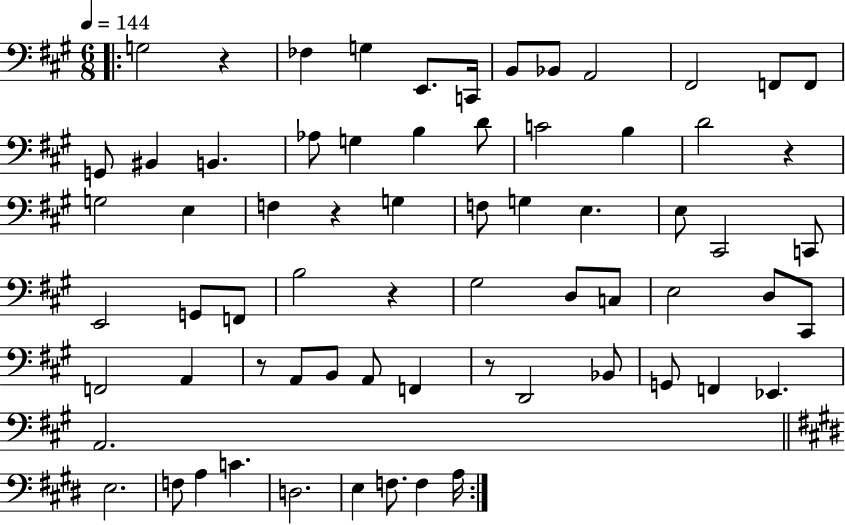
X:1
T:
M:6/8
L:1/8
Q:1/4=144
K:A clef=bass
|: =G,4 z2 | _F,2 =G,2 E,,3/2 =C,,/2 | B,, _B,, A,,4 | F,,4 =F,, =F,, |
=G,, ^B,,2 =B,,3 | _A, =G,2 B,2 D | =C4 B,2 | D4 z2 |
=G,4 E,2 | =F,2 z2 =G,2 | =F, =G,2 E,3 | E, C,,4 =C,, |
E,,4 =G,, =F,, | B,4 z2 | G,4 D, =C, | E,4 D, C,, |
=F,,4 A,,2 | z A,, B,, A,, =F,,2 | z D,,4 _B,, | =G,, =F,,2 _E,,3 |
A,,6 ||
K:E clef=bass
E,6 | =F, A,2 =C3 | =D,6 | E,2 =F,3/2 =F,2 A,/2 :|